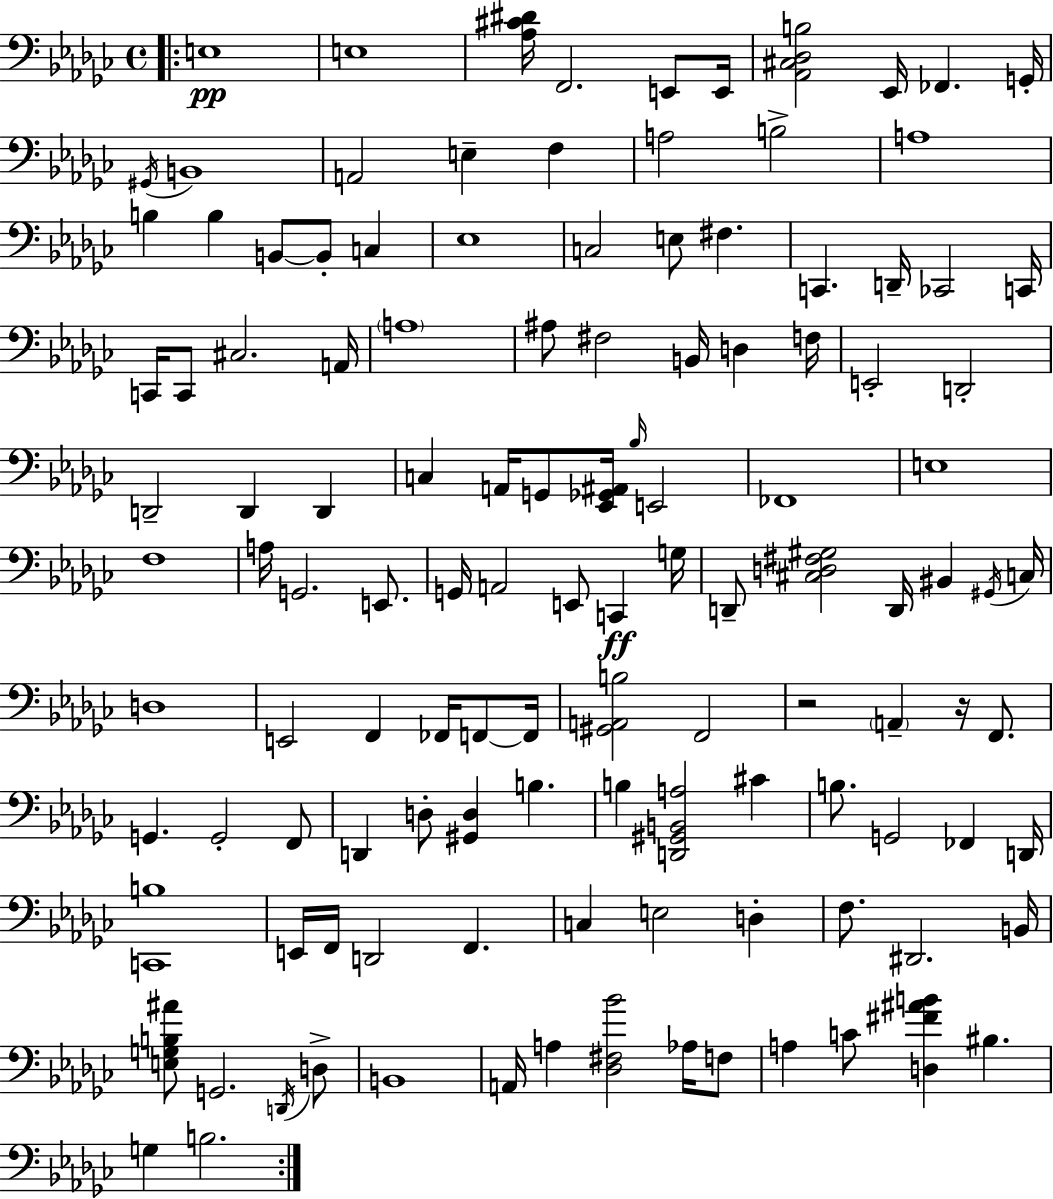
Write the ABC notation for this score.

X:1
T:
M:C
L:1/8
K:Ebm clef=bass
|: !pp!=E,8 | =E,8 | [A,^C^D]/2 F,,6 =E,, =E,,/2 | [A,,^C,D,=B,]4 E,,/2 _F,,3 .=G,,/2 |
{/^G,,/2} =B,,8 | =A,,4 !tenuto!=E,2 F,2 | =A,4 !accent!=B,4 | =A,8 |
=B,2 =B,2 =B,,- .=B,, =C,2 | E,8 | =C,4 =E, ^F,3 | =C,,3 !tenuto!=D,,/2 _C,,4 =C,,/2 |
=C,,/2 =C,, ^C,6 =A,,/2 | =A,8 | ^A, ^F,4 =B,,/2 =D,2 =F,/2 | .=E,,4 .=D,,4 |
!tenuto!=D,,4 =D,,2 =D,,2 | =C,2 =A,,/2 =G,, [E,,_G,,^A,,]/2 {B,/2} =E,,4 | _F,,8 | =E,8 |
F,8 | =A,/2 =G,,6 =E,,3/2 | =G,,/2 =A,,4 =E,, !ff!=C,,2 =G,/2 | !tenuto!=D,, [^C,=D,^F,^G,]4 =D,,/2 ^B,,2 {/^G,,/2} =C,/2 |
=D,8 | =E,,4 F,,2 _F,,/2 =F,,- =F,,/2 | [^G,,=A,,=B,]4 F,,4 | z4 !tenuto!=A,,2 z/2 F,,3/2 |
=G,,3 .=G,,4 F,, | =D,,2 .=D, [^G,,=D,]2 =B,3 | =B,2 [=D,,^G,,=B,,=A,]4 ^C2 | =B,3/2 =G,,4 _F,,2 =D,,/2 |
[=C,,=B,]8 | =E,,/2 F,,/2 =D,,4 F,,3 | =C,2 =E,4 .=D,2 | F,3/2 ^D,,6 =B,,/2 |
[=E,=G,=B,^A] =G,,6 {/=D,,/2} !accent!=D, | =B,,8 | =A,,/2 =A,2 [D,^F,B]4 _A,/2 =F, | =A,2 =C [=D,^F^A=B]2 ^B,3 |
=G,2 =B,6 :|